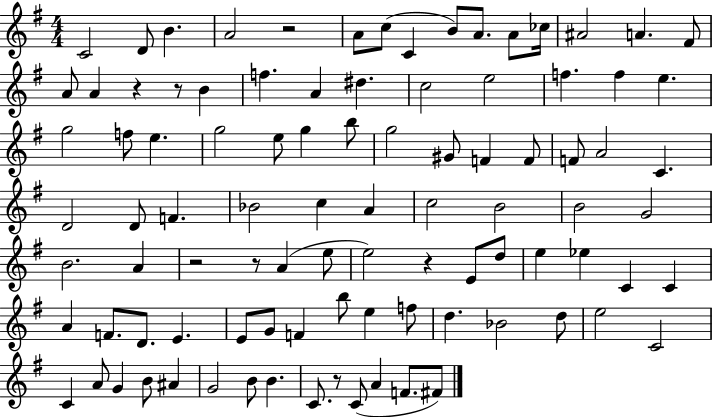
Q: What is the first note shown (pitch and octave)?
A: C4